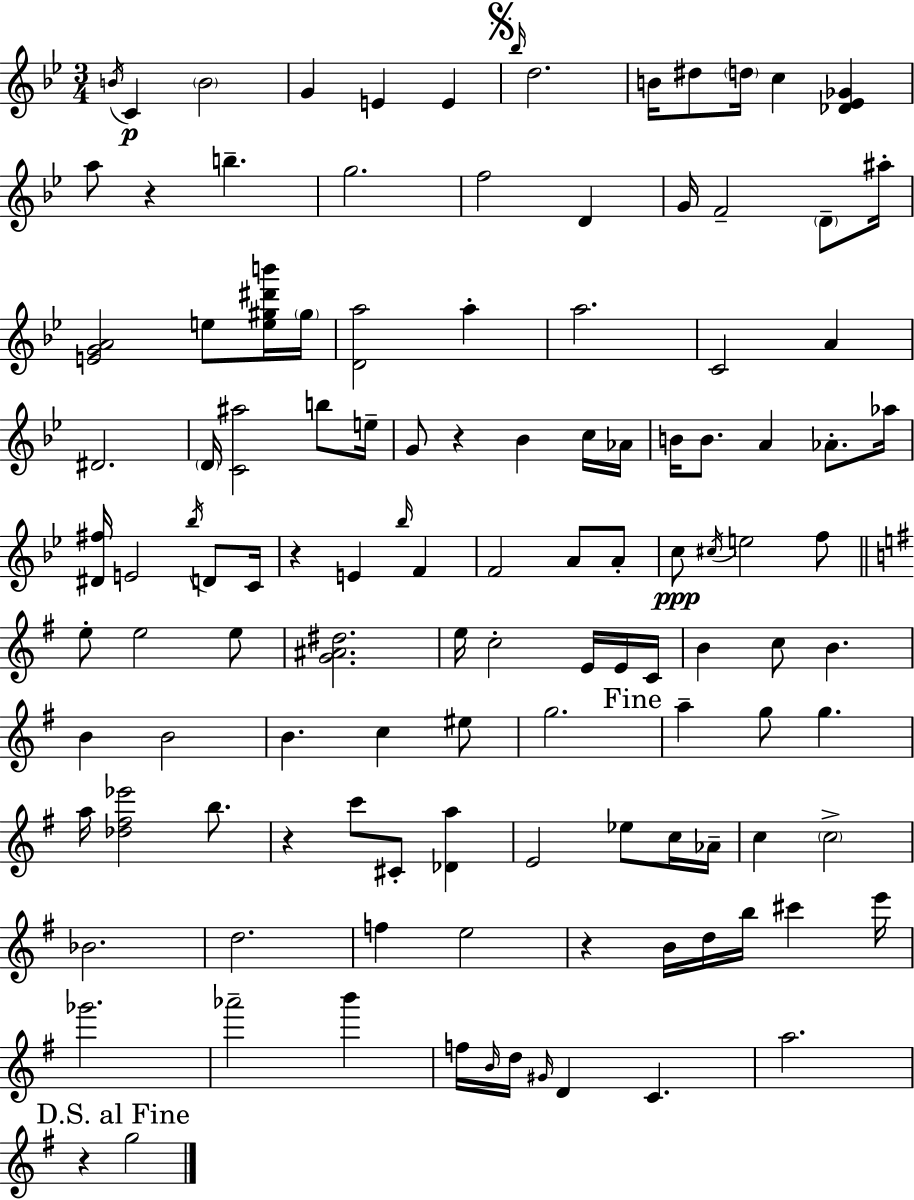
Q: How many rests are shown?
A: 6